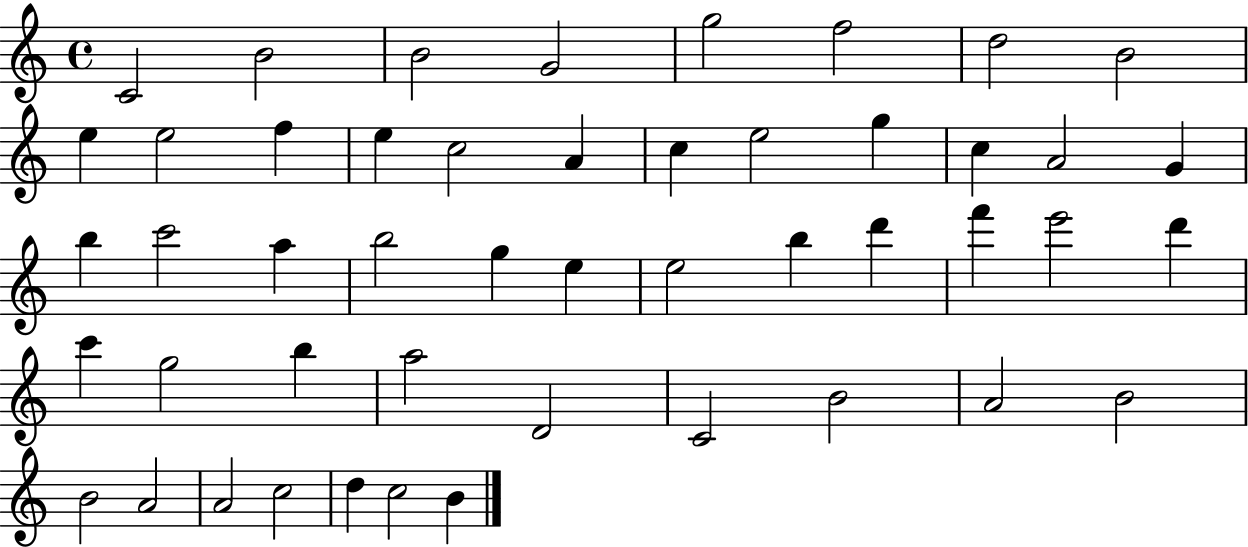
X:1
T:
M:C
L:1/8
K:C
C4 B4 | B4 G4 | g4 f4 | d4 B4 |
e2 e4 f2 | e2 c4 A2 | c2 e4 g2 | c2 A4 G2 |
b2 c'4 a2 | b4 g2 e2 | e4 b2 d'2 | f'2 e'4 d'2 |
c'2 g4 b2 | a4 D4 | C4 B4 | A4 B4 |
B4 A4 | A4 c4 | d2 c4 B2 |]